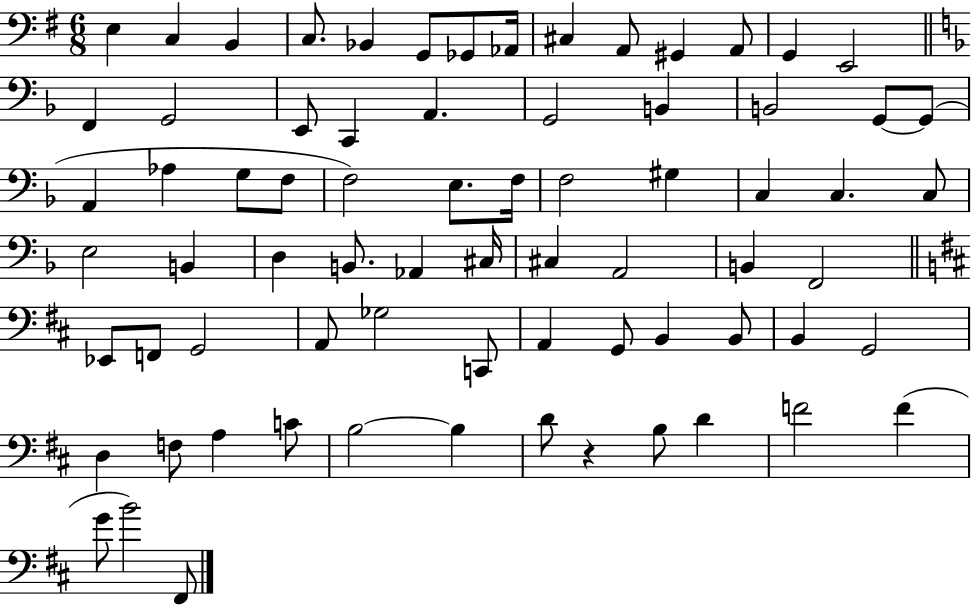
{
  \clef bass
  \numericTimeSignature
  \time 6/8
  \key g \major
  e4 c4 b,4 | c8. bes,4 g,8 ges,8 aes,16 | cis4 a,8 gis,4 a,8 | g,4 e,2 | \break \bar "||" \break \key d \minor f,4 g,2 | e,8 c,4 a,4. | g,2 b,4 | b,2 g,8~ g,8( | \break a,4 aes4 g8 f8 | f2) e8. f16 | f2 gis4 | c4 c4. c8 | \break e2 b,4 | d4 b,8. aes,4 cis16 | cis4 a,2 | b,4 f,2 | \break \bar "||" \break \key b \minor ees,8 f,8 g,2 | a,8 ges2 c,8 | a,4 g,8 b,4 b,8 | b,4 g,2 | \break d4 f8 a4 c'8 | b2~ b4 | d'8 r4 b8 d'4 | f'2 f'4( | \break g'8 b'2) fis,8 | \bar "|."
}